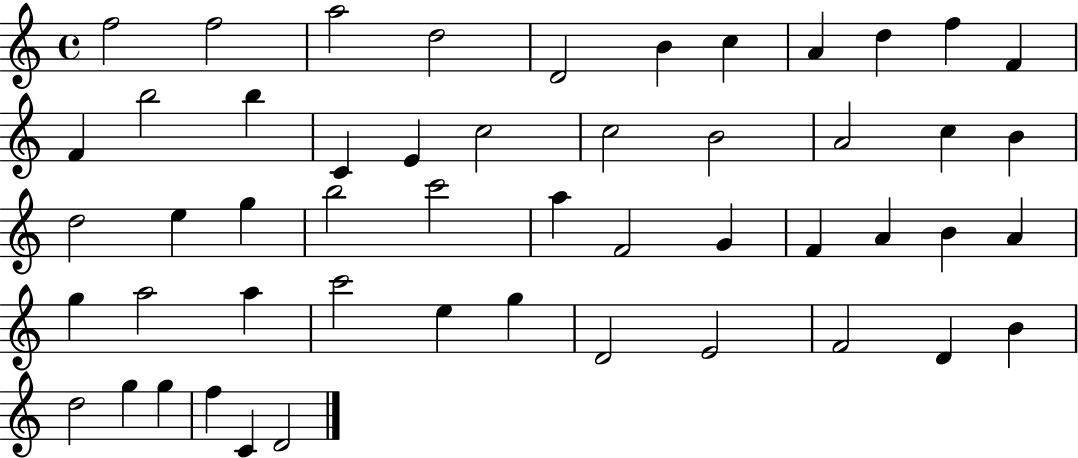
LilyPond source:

{
  \clef treble
  \time 4/4
  \defaultTimeSignature
  \key c \major
  f''2 f''2 | a''2 d''2 | d'2 b'4 c''4 | a'4 d''4 f''4 f'4 | \break f'4 b''2 b''4 | c'4 e'4 c''2 | c''2 b'2 | a'2 c''4 b'4 | \break d''2 e''4 g''4 | b''2 c'''2 | a''4 f'2 g'4 | f'4 a'4 b'4 a'4 | \break g''4 a''2 a''4 | c'''2 e''4 g''4 | d'2 e'2 | f'2 d'4 b'4 | \break d''2 g''4 g''4 | f''4 c'4 d'2 | \bar "|."
}